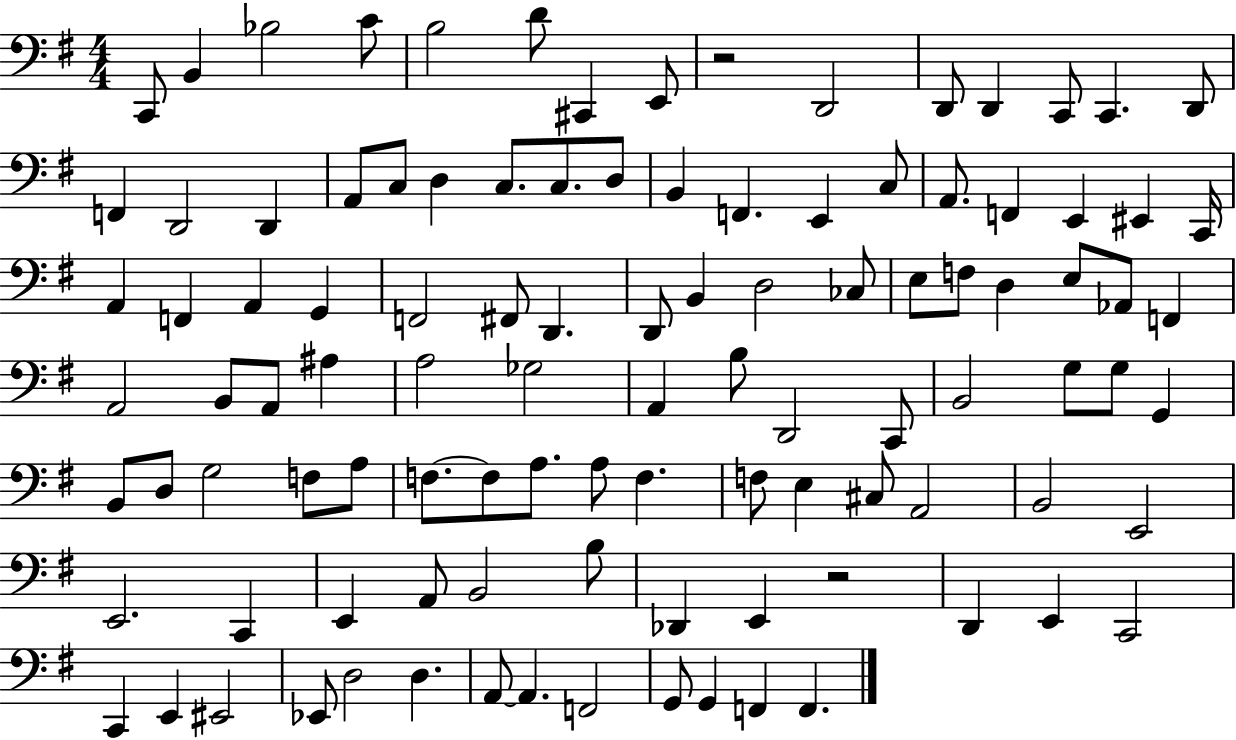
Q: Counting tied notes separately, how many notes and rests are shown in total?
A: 105